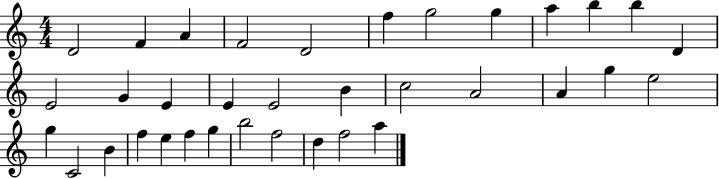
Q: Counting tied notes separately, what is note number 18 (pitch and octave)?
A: B4